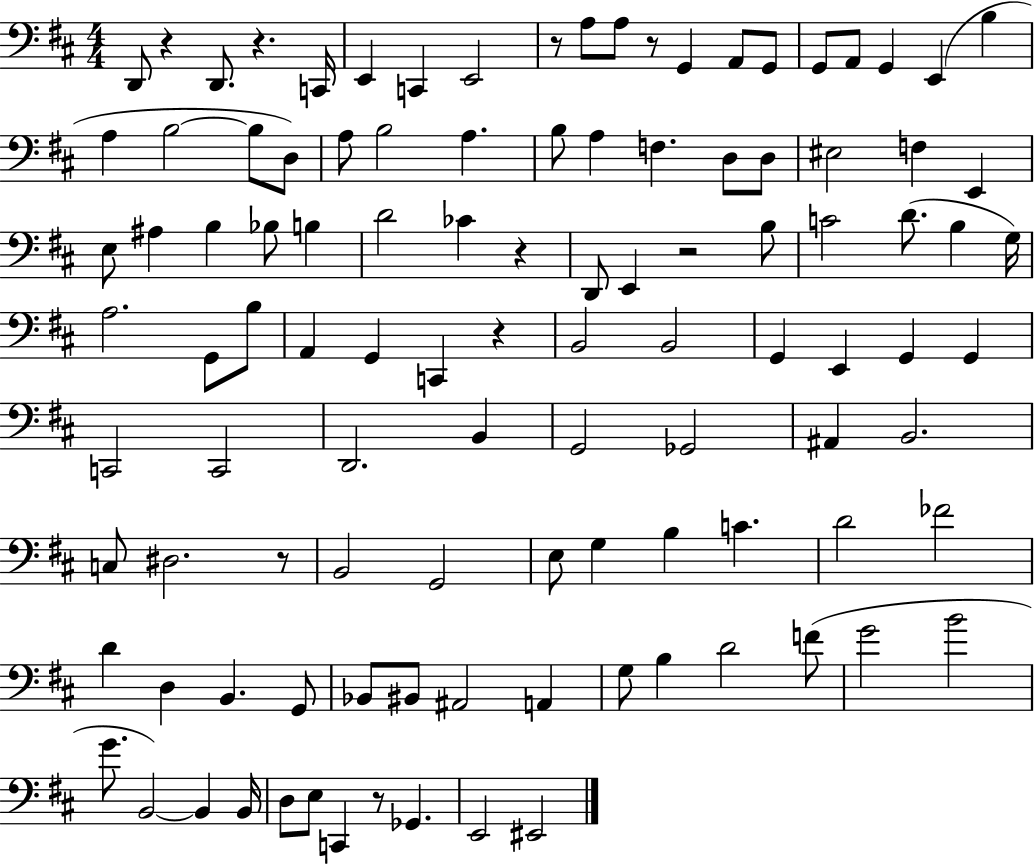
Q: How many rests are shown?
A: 9